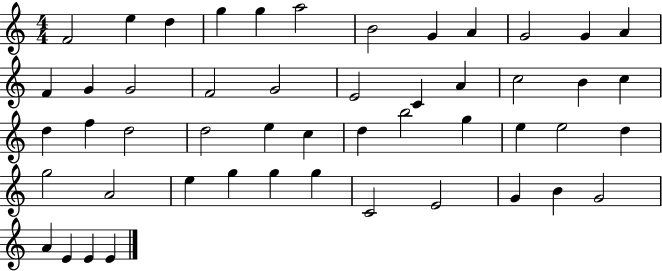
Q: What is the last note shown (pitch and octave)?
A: E4